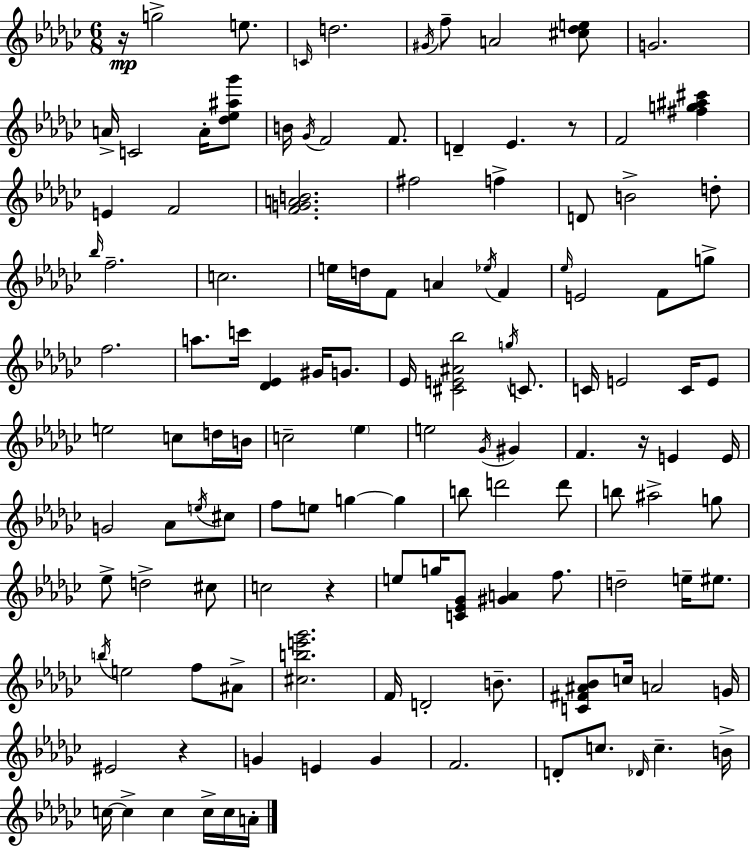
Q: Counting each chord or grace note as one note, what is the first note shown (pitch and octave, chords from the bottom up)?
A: G5